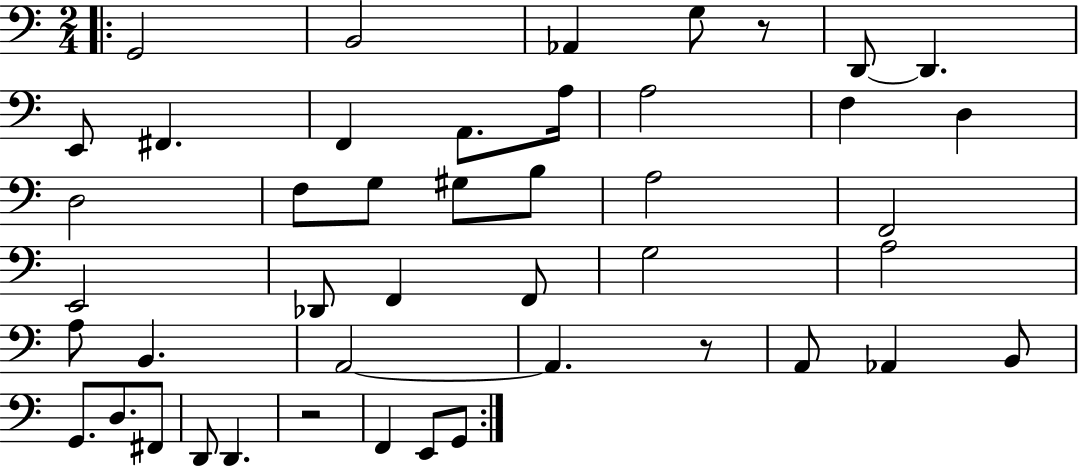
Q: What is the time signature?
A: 2/4